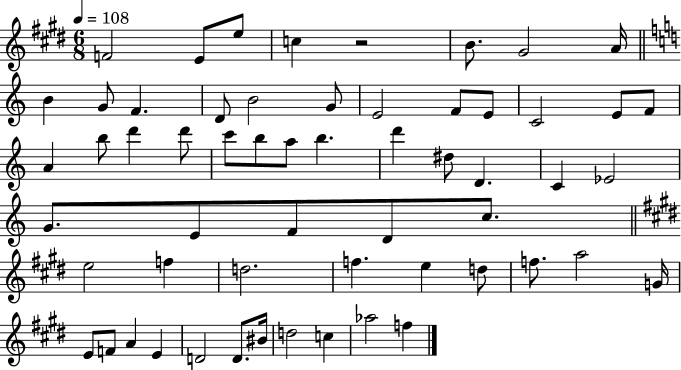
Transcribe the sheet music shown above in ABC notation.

X:1
T:
M:6/8
L:1/8
Q:1/4=108
K:E
=F4 E e | =c2 z4 | B3/2 G4 A/2 ||
K:C
B2 G F3 | D B4 G | E4 F E | C4 E F |
A2 b d'2 d' | c' b a b3 | d'2 ^d =D3 | C2 _E4 |
G3/2 E F D c3/2 ||
K:E
e4 =f2 | =d6 | =f3 e2 =d | =f3/2 a4 =G/2 |
E =F A2 E2 | =D4 =D3/2 ^B/2 | =d4 =c2 | _a4 =f2 |]